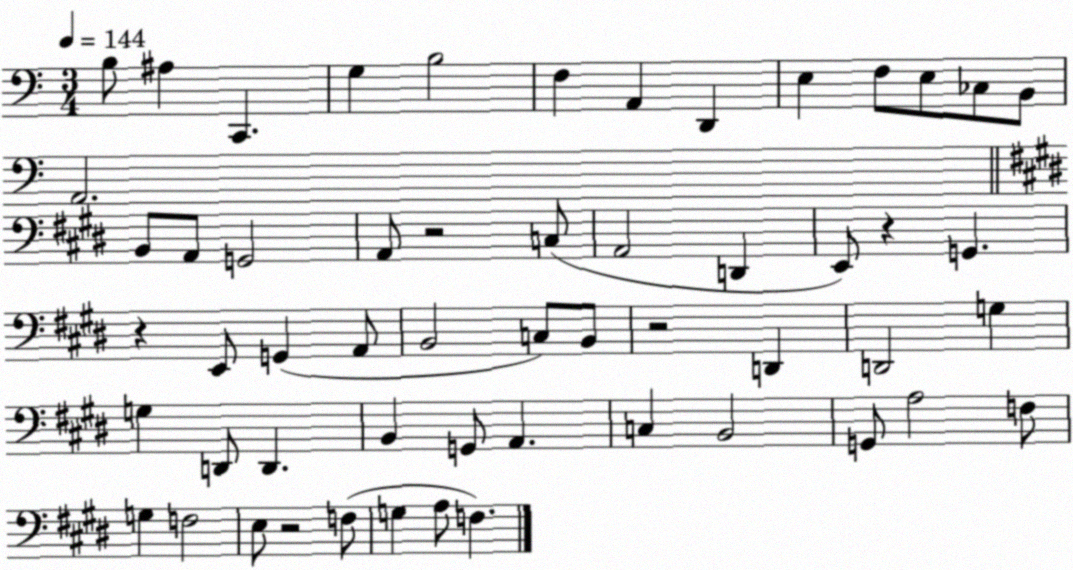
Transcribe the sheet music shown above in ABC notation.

X:1
T:
M:3/4
L:1/8
Q:1/4=144
K:C clef=bass
B, ^A,2 C,,3 | G,2 B,4 | F,2 A,,2 D,,2 | E,2 F, E, _C, B,, |
A,,6 ||
K:E clef=bass
B,, A,, =G,,4 | A,, z4 (=C, | A,,4 =D,,2 | E,,) z2 =G,,3 |
z2 E,, (=G,,2 A,, | B,,4 =C,) B,, | z4 =D,,2 | =D,,4 =G,2 |
=G,2 =D,, =D,,3 | B,,2 =G,, A,,3 | =C,2 B,,4 | =G,, A,4 =F, |
=G,2 =F,4 | E, z4 (=F, | =G,2 A, =F,3) |]